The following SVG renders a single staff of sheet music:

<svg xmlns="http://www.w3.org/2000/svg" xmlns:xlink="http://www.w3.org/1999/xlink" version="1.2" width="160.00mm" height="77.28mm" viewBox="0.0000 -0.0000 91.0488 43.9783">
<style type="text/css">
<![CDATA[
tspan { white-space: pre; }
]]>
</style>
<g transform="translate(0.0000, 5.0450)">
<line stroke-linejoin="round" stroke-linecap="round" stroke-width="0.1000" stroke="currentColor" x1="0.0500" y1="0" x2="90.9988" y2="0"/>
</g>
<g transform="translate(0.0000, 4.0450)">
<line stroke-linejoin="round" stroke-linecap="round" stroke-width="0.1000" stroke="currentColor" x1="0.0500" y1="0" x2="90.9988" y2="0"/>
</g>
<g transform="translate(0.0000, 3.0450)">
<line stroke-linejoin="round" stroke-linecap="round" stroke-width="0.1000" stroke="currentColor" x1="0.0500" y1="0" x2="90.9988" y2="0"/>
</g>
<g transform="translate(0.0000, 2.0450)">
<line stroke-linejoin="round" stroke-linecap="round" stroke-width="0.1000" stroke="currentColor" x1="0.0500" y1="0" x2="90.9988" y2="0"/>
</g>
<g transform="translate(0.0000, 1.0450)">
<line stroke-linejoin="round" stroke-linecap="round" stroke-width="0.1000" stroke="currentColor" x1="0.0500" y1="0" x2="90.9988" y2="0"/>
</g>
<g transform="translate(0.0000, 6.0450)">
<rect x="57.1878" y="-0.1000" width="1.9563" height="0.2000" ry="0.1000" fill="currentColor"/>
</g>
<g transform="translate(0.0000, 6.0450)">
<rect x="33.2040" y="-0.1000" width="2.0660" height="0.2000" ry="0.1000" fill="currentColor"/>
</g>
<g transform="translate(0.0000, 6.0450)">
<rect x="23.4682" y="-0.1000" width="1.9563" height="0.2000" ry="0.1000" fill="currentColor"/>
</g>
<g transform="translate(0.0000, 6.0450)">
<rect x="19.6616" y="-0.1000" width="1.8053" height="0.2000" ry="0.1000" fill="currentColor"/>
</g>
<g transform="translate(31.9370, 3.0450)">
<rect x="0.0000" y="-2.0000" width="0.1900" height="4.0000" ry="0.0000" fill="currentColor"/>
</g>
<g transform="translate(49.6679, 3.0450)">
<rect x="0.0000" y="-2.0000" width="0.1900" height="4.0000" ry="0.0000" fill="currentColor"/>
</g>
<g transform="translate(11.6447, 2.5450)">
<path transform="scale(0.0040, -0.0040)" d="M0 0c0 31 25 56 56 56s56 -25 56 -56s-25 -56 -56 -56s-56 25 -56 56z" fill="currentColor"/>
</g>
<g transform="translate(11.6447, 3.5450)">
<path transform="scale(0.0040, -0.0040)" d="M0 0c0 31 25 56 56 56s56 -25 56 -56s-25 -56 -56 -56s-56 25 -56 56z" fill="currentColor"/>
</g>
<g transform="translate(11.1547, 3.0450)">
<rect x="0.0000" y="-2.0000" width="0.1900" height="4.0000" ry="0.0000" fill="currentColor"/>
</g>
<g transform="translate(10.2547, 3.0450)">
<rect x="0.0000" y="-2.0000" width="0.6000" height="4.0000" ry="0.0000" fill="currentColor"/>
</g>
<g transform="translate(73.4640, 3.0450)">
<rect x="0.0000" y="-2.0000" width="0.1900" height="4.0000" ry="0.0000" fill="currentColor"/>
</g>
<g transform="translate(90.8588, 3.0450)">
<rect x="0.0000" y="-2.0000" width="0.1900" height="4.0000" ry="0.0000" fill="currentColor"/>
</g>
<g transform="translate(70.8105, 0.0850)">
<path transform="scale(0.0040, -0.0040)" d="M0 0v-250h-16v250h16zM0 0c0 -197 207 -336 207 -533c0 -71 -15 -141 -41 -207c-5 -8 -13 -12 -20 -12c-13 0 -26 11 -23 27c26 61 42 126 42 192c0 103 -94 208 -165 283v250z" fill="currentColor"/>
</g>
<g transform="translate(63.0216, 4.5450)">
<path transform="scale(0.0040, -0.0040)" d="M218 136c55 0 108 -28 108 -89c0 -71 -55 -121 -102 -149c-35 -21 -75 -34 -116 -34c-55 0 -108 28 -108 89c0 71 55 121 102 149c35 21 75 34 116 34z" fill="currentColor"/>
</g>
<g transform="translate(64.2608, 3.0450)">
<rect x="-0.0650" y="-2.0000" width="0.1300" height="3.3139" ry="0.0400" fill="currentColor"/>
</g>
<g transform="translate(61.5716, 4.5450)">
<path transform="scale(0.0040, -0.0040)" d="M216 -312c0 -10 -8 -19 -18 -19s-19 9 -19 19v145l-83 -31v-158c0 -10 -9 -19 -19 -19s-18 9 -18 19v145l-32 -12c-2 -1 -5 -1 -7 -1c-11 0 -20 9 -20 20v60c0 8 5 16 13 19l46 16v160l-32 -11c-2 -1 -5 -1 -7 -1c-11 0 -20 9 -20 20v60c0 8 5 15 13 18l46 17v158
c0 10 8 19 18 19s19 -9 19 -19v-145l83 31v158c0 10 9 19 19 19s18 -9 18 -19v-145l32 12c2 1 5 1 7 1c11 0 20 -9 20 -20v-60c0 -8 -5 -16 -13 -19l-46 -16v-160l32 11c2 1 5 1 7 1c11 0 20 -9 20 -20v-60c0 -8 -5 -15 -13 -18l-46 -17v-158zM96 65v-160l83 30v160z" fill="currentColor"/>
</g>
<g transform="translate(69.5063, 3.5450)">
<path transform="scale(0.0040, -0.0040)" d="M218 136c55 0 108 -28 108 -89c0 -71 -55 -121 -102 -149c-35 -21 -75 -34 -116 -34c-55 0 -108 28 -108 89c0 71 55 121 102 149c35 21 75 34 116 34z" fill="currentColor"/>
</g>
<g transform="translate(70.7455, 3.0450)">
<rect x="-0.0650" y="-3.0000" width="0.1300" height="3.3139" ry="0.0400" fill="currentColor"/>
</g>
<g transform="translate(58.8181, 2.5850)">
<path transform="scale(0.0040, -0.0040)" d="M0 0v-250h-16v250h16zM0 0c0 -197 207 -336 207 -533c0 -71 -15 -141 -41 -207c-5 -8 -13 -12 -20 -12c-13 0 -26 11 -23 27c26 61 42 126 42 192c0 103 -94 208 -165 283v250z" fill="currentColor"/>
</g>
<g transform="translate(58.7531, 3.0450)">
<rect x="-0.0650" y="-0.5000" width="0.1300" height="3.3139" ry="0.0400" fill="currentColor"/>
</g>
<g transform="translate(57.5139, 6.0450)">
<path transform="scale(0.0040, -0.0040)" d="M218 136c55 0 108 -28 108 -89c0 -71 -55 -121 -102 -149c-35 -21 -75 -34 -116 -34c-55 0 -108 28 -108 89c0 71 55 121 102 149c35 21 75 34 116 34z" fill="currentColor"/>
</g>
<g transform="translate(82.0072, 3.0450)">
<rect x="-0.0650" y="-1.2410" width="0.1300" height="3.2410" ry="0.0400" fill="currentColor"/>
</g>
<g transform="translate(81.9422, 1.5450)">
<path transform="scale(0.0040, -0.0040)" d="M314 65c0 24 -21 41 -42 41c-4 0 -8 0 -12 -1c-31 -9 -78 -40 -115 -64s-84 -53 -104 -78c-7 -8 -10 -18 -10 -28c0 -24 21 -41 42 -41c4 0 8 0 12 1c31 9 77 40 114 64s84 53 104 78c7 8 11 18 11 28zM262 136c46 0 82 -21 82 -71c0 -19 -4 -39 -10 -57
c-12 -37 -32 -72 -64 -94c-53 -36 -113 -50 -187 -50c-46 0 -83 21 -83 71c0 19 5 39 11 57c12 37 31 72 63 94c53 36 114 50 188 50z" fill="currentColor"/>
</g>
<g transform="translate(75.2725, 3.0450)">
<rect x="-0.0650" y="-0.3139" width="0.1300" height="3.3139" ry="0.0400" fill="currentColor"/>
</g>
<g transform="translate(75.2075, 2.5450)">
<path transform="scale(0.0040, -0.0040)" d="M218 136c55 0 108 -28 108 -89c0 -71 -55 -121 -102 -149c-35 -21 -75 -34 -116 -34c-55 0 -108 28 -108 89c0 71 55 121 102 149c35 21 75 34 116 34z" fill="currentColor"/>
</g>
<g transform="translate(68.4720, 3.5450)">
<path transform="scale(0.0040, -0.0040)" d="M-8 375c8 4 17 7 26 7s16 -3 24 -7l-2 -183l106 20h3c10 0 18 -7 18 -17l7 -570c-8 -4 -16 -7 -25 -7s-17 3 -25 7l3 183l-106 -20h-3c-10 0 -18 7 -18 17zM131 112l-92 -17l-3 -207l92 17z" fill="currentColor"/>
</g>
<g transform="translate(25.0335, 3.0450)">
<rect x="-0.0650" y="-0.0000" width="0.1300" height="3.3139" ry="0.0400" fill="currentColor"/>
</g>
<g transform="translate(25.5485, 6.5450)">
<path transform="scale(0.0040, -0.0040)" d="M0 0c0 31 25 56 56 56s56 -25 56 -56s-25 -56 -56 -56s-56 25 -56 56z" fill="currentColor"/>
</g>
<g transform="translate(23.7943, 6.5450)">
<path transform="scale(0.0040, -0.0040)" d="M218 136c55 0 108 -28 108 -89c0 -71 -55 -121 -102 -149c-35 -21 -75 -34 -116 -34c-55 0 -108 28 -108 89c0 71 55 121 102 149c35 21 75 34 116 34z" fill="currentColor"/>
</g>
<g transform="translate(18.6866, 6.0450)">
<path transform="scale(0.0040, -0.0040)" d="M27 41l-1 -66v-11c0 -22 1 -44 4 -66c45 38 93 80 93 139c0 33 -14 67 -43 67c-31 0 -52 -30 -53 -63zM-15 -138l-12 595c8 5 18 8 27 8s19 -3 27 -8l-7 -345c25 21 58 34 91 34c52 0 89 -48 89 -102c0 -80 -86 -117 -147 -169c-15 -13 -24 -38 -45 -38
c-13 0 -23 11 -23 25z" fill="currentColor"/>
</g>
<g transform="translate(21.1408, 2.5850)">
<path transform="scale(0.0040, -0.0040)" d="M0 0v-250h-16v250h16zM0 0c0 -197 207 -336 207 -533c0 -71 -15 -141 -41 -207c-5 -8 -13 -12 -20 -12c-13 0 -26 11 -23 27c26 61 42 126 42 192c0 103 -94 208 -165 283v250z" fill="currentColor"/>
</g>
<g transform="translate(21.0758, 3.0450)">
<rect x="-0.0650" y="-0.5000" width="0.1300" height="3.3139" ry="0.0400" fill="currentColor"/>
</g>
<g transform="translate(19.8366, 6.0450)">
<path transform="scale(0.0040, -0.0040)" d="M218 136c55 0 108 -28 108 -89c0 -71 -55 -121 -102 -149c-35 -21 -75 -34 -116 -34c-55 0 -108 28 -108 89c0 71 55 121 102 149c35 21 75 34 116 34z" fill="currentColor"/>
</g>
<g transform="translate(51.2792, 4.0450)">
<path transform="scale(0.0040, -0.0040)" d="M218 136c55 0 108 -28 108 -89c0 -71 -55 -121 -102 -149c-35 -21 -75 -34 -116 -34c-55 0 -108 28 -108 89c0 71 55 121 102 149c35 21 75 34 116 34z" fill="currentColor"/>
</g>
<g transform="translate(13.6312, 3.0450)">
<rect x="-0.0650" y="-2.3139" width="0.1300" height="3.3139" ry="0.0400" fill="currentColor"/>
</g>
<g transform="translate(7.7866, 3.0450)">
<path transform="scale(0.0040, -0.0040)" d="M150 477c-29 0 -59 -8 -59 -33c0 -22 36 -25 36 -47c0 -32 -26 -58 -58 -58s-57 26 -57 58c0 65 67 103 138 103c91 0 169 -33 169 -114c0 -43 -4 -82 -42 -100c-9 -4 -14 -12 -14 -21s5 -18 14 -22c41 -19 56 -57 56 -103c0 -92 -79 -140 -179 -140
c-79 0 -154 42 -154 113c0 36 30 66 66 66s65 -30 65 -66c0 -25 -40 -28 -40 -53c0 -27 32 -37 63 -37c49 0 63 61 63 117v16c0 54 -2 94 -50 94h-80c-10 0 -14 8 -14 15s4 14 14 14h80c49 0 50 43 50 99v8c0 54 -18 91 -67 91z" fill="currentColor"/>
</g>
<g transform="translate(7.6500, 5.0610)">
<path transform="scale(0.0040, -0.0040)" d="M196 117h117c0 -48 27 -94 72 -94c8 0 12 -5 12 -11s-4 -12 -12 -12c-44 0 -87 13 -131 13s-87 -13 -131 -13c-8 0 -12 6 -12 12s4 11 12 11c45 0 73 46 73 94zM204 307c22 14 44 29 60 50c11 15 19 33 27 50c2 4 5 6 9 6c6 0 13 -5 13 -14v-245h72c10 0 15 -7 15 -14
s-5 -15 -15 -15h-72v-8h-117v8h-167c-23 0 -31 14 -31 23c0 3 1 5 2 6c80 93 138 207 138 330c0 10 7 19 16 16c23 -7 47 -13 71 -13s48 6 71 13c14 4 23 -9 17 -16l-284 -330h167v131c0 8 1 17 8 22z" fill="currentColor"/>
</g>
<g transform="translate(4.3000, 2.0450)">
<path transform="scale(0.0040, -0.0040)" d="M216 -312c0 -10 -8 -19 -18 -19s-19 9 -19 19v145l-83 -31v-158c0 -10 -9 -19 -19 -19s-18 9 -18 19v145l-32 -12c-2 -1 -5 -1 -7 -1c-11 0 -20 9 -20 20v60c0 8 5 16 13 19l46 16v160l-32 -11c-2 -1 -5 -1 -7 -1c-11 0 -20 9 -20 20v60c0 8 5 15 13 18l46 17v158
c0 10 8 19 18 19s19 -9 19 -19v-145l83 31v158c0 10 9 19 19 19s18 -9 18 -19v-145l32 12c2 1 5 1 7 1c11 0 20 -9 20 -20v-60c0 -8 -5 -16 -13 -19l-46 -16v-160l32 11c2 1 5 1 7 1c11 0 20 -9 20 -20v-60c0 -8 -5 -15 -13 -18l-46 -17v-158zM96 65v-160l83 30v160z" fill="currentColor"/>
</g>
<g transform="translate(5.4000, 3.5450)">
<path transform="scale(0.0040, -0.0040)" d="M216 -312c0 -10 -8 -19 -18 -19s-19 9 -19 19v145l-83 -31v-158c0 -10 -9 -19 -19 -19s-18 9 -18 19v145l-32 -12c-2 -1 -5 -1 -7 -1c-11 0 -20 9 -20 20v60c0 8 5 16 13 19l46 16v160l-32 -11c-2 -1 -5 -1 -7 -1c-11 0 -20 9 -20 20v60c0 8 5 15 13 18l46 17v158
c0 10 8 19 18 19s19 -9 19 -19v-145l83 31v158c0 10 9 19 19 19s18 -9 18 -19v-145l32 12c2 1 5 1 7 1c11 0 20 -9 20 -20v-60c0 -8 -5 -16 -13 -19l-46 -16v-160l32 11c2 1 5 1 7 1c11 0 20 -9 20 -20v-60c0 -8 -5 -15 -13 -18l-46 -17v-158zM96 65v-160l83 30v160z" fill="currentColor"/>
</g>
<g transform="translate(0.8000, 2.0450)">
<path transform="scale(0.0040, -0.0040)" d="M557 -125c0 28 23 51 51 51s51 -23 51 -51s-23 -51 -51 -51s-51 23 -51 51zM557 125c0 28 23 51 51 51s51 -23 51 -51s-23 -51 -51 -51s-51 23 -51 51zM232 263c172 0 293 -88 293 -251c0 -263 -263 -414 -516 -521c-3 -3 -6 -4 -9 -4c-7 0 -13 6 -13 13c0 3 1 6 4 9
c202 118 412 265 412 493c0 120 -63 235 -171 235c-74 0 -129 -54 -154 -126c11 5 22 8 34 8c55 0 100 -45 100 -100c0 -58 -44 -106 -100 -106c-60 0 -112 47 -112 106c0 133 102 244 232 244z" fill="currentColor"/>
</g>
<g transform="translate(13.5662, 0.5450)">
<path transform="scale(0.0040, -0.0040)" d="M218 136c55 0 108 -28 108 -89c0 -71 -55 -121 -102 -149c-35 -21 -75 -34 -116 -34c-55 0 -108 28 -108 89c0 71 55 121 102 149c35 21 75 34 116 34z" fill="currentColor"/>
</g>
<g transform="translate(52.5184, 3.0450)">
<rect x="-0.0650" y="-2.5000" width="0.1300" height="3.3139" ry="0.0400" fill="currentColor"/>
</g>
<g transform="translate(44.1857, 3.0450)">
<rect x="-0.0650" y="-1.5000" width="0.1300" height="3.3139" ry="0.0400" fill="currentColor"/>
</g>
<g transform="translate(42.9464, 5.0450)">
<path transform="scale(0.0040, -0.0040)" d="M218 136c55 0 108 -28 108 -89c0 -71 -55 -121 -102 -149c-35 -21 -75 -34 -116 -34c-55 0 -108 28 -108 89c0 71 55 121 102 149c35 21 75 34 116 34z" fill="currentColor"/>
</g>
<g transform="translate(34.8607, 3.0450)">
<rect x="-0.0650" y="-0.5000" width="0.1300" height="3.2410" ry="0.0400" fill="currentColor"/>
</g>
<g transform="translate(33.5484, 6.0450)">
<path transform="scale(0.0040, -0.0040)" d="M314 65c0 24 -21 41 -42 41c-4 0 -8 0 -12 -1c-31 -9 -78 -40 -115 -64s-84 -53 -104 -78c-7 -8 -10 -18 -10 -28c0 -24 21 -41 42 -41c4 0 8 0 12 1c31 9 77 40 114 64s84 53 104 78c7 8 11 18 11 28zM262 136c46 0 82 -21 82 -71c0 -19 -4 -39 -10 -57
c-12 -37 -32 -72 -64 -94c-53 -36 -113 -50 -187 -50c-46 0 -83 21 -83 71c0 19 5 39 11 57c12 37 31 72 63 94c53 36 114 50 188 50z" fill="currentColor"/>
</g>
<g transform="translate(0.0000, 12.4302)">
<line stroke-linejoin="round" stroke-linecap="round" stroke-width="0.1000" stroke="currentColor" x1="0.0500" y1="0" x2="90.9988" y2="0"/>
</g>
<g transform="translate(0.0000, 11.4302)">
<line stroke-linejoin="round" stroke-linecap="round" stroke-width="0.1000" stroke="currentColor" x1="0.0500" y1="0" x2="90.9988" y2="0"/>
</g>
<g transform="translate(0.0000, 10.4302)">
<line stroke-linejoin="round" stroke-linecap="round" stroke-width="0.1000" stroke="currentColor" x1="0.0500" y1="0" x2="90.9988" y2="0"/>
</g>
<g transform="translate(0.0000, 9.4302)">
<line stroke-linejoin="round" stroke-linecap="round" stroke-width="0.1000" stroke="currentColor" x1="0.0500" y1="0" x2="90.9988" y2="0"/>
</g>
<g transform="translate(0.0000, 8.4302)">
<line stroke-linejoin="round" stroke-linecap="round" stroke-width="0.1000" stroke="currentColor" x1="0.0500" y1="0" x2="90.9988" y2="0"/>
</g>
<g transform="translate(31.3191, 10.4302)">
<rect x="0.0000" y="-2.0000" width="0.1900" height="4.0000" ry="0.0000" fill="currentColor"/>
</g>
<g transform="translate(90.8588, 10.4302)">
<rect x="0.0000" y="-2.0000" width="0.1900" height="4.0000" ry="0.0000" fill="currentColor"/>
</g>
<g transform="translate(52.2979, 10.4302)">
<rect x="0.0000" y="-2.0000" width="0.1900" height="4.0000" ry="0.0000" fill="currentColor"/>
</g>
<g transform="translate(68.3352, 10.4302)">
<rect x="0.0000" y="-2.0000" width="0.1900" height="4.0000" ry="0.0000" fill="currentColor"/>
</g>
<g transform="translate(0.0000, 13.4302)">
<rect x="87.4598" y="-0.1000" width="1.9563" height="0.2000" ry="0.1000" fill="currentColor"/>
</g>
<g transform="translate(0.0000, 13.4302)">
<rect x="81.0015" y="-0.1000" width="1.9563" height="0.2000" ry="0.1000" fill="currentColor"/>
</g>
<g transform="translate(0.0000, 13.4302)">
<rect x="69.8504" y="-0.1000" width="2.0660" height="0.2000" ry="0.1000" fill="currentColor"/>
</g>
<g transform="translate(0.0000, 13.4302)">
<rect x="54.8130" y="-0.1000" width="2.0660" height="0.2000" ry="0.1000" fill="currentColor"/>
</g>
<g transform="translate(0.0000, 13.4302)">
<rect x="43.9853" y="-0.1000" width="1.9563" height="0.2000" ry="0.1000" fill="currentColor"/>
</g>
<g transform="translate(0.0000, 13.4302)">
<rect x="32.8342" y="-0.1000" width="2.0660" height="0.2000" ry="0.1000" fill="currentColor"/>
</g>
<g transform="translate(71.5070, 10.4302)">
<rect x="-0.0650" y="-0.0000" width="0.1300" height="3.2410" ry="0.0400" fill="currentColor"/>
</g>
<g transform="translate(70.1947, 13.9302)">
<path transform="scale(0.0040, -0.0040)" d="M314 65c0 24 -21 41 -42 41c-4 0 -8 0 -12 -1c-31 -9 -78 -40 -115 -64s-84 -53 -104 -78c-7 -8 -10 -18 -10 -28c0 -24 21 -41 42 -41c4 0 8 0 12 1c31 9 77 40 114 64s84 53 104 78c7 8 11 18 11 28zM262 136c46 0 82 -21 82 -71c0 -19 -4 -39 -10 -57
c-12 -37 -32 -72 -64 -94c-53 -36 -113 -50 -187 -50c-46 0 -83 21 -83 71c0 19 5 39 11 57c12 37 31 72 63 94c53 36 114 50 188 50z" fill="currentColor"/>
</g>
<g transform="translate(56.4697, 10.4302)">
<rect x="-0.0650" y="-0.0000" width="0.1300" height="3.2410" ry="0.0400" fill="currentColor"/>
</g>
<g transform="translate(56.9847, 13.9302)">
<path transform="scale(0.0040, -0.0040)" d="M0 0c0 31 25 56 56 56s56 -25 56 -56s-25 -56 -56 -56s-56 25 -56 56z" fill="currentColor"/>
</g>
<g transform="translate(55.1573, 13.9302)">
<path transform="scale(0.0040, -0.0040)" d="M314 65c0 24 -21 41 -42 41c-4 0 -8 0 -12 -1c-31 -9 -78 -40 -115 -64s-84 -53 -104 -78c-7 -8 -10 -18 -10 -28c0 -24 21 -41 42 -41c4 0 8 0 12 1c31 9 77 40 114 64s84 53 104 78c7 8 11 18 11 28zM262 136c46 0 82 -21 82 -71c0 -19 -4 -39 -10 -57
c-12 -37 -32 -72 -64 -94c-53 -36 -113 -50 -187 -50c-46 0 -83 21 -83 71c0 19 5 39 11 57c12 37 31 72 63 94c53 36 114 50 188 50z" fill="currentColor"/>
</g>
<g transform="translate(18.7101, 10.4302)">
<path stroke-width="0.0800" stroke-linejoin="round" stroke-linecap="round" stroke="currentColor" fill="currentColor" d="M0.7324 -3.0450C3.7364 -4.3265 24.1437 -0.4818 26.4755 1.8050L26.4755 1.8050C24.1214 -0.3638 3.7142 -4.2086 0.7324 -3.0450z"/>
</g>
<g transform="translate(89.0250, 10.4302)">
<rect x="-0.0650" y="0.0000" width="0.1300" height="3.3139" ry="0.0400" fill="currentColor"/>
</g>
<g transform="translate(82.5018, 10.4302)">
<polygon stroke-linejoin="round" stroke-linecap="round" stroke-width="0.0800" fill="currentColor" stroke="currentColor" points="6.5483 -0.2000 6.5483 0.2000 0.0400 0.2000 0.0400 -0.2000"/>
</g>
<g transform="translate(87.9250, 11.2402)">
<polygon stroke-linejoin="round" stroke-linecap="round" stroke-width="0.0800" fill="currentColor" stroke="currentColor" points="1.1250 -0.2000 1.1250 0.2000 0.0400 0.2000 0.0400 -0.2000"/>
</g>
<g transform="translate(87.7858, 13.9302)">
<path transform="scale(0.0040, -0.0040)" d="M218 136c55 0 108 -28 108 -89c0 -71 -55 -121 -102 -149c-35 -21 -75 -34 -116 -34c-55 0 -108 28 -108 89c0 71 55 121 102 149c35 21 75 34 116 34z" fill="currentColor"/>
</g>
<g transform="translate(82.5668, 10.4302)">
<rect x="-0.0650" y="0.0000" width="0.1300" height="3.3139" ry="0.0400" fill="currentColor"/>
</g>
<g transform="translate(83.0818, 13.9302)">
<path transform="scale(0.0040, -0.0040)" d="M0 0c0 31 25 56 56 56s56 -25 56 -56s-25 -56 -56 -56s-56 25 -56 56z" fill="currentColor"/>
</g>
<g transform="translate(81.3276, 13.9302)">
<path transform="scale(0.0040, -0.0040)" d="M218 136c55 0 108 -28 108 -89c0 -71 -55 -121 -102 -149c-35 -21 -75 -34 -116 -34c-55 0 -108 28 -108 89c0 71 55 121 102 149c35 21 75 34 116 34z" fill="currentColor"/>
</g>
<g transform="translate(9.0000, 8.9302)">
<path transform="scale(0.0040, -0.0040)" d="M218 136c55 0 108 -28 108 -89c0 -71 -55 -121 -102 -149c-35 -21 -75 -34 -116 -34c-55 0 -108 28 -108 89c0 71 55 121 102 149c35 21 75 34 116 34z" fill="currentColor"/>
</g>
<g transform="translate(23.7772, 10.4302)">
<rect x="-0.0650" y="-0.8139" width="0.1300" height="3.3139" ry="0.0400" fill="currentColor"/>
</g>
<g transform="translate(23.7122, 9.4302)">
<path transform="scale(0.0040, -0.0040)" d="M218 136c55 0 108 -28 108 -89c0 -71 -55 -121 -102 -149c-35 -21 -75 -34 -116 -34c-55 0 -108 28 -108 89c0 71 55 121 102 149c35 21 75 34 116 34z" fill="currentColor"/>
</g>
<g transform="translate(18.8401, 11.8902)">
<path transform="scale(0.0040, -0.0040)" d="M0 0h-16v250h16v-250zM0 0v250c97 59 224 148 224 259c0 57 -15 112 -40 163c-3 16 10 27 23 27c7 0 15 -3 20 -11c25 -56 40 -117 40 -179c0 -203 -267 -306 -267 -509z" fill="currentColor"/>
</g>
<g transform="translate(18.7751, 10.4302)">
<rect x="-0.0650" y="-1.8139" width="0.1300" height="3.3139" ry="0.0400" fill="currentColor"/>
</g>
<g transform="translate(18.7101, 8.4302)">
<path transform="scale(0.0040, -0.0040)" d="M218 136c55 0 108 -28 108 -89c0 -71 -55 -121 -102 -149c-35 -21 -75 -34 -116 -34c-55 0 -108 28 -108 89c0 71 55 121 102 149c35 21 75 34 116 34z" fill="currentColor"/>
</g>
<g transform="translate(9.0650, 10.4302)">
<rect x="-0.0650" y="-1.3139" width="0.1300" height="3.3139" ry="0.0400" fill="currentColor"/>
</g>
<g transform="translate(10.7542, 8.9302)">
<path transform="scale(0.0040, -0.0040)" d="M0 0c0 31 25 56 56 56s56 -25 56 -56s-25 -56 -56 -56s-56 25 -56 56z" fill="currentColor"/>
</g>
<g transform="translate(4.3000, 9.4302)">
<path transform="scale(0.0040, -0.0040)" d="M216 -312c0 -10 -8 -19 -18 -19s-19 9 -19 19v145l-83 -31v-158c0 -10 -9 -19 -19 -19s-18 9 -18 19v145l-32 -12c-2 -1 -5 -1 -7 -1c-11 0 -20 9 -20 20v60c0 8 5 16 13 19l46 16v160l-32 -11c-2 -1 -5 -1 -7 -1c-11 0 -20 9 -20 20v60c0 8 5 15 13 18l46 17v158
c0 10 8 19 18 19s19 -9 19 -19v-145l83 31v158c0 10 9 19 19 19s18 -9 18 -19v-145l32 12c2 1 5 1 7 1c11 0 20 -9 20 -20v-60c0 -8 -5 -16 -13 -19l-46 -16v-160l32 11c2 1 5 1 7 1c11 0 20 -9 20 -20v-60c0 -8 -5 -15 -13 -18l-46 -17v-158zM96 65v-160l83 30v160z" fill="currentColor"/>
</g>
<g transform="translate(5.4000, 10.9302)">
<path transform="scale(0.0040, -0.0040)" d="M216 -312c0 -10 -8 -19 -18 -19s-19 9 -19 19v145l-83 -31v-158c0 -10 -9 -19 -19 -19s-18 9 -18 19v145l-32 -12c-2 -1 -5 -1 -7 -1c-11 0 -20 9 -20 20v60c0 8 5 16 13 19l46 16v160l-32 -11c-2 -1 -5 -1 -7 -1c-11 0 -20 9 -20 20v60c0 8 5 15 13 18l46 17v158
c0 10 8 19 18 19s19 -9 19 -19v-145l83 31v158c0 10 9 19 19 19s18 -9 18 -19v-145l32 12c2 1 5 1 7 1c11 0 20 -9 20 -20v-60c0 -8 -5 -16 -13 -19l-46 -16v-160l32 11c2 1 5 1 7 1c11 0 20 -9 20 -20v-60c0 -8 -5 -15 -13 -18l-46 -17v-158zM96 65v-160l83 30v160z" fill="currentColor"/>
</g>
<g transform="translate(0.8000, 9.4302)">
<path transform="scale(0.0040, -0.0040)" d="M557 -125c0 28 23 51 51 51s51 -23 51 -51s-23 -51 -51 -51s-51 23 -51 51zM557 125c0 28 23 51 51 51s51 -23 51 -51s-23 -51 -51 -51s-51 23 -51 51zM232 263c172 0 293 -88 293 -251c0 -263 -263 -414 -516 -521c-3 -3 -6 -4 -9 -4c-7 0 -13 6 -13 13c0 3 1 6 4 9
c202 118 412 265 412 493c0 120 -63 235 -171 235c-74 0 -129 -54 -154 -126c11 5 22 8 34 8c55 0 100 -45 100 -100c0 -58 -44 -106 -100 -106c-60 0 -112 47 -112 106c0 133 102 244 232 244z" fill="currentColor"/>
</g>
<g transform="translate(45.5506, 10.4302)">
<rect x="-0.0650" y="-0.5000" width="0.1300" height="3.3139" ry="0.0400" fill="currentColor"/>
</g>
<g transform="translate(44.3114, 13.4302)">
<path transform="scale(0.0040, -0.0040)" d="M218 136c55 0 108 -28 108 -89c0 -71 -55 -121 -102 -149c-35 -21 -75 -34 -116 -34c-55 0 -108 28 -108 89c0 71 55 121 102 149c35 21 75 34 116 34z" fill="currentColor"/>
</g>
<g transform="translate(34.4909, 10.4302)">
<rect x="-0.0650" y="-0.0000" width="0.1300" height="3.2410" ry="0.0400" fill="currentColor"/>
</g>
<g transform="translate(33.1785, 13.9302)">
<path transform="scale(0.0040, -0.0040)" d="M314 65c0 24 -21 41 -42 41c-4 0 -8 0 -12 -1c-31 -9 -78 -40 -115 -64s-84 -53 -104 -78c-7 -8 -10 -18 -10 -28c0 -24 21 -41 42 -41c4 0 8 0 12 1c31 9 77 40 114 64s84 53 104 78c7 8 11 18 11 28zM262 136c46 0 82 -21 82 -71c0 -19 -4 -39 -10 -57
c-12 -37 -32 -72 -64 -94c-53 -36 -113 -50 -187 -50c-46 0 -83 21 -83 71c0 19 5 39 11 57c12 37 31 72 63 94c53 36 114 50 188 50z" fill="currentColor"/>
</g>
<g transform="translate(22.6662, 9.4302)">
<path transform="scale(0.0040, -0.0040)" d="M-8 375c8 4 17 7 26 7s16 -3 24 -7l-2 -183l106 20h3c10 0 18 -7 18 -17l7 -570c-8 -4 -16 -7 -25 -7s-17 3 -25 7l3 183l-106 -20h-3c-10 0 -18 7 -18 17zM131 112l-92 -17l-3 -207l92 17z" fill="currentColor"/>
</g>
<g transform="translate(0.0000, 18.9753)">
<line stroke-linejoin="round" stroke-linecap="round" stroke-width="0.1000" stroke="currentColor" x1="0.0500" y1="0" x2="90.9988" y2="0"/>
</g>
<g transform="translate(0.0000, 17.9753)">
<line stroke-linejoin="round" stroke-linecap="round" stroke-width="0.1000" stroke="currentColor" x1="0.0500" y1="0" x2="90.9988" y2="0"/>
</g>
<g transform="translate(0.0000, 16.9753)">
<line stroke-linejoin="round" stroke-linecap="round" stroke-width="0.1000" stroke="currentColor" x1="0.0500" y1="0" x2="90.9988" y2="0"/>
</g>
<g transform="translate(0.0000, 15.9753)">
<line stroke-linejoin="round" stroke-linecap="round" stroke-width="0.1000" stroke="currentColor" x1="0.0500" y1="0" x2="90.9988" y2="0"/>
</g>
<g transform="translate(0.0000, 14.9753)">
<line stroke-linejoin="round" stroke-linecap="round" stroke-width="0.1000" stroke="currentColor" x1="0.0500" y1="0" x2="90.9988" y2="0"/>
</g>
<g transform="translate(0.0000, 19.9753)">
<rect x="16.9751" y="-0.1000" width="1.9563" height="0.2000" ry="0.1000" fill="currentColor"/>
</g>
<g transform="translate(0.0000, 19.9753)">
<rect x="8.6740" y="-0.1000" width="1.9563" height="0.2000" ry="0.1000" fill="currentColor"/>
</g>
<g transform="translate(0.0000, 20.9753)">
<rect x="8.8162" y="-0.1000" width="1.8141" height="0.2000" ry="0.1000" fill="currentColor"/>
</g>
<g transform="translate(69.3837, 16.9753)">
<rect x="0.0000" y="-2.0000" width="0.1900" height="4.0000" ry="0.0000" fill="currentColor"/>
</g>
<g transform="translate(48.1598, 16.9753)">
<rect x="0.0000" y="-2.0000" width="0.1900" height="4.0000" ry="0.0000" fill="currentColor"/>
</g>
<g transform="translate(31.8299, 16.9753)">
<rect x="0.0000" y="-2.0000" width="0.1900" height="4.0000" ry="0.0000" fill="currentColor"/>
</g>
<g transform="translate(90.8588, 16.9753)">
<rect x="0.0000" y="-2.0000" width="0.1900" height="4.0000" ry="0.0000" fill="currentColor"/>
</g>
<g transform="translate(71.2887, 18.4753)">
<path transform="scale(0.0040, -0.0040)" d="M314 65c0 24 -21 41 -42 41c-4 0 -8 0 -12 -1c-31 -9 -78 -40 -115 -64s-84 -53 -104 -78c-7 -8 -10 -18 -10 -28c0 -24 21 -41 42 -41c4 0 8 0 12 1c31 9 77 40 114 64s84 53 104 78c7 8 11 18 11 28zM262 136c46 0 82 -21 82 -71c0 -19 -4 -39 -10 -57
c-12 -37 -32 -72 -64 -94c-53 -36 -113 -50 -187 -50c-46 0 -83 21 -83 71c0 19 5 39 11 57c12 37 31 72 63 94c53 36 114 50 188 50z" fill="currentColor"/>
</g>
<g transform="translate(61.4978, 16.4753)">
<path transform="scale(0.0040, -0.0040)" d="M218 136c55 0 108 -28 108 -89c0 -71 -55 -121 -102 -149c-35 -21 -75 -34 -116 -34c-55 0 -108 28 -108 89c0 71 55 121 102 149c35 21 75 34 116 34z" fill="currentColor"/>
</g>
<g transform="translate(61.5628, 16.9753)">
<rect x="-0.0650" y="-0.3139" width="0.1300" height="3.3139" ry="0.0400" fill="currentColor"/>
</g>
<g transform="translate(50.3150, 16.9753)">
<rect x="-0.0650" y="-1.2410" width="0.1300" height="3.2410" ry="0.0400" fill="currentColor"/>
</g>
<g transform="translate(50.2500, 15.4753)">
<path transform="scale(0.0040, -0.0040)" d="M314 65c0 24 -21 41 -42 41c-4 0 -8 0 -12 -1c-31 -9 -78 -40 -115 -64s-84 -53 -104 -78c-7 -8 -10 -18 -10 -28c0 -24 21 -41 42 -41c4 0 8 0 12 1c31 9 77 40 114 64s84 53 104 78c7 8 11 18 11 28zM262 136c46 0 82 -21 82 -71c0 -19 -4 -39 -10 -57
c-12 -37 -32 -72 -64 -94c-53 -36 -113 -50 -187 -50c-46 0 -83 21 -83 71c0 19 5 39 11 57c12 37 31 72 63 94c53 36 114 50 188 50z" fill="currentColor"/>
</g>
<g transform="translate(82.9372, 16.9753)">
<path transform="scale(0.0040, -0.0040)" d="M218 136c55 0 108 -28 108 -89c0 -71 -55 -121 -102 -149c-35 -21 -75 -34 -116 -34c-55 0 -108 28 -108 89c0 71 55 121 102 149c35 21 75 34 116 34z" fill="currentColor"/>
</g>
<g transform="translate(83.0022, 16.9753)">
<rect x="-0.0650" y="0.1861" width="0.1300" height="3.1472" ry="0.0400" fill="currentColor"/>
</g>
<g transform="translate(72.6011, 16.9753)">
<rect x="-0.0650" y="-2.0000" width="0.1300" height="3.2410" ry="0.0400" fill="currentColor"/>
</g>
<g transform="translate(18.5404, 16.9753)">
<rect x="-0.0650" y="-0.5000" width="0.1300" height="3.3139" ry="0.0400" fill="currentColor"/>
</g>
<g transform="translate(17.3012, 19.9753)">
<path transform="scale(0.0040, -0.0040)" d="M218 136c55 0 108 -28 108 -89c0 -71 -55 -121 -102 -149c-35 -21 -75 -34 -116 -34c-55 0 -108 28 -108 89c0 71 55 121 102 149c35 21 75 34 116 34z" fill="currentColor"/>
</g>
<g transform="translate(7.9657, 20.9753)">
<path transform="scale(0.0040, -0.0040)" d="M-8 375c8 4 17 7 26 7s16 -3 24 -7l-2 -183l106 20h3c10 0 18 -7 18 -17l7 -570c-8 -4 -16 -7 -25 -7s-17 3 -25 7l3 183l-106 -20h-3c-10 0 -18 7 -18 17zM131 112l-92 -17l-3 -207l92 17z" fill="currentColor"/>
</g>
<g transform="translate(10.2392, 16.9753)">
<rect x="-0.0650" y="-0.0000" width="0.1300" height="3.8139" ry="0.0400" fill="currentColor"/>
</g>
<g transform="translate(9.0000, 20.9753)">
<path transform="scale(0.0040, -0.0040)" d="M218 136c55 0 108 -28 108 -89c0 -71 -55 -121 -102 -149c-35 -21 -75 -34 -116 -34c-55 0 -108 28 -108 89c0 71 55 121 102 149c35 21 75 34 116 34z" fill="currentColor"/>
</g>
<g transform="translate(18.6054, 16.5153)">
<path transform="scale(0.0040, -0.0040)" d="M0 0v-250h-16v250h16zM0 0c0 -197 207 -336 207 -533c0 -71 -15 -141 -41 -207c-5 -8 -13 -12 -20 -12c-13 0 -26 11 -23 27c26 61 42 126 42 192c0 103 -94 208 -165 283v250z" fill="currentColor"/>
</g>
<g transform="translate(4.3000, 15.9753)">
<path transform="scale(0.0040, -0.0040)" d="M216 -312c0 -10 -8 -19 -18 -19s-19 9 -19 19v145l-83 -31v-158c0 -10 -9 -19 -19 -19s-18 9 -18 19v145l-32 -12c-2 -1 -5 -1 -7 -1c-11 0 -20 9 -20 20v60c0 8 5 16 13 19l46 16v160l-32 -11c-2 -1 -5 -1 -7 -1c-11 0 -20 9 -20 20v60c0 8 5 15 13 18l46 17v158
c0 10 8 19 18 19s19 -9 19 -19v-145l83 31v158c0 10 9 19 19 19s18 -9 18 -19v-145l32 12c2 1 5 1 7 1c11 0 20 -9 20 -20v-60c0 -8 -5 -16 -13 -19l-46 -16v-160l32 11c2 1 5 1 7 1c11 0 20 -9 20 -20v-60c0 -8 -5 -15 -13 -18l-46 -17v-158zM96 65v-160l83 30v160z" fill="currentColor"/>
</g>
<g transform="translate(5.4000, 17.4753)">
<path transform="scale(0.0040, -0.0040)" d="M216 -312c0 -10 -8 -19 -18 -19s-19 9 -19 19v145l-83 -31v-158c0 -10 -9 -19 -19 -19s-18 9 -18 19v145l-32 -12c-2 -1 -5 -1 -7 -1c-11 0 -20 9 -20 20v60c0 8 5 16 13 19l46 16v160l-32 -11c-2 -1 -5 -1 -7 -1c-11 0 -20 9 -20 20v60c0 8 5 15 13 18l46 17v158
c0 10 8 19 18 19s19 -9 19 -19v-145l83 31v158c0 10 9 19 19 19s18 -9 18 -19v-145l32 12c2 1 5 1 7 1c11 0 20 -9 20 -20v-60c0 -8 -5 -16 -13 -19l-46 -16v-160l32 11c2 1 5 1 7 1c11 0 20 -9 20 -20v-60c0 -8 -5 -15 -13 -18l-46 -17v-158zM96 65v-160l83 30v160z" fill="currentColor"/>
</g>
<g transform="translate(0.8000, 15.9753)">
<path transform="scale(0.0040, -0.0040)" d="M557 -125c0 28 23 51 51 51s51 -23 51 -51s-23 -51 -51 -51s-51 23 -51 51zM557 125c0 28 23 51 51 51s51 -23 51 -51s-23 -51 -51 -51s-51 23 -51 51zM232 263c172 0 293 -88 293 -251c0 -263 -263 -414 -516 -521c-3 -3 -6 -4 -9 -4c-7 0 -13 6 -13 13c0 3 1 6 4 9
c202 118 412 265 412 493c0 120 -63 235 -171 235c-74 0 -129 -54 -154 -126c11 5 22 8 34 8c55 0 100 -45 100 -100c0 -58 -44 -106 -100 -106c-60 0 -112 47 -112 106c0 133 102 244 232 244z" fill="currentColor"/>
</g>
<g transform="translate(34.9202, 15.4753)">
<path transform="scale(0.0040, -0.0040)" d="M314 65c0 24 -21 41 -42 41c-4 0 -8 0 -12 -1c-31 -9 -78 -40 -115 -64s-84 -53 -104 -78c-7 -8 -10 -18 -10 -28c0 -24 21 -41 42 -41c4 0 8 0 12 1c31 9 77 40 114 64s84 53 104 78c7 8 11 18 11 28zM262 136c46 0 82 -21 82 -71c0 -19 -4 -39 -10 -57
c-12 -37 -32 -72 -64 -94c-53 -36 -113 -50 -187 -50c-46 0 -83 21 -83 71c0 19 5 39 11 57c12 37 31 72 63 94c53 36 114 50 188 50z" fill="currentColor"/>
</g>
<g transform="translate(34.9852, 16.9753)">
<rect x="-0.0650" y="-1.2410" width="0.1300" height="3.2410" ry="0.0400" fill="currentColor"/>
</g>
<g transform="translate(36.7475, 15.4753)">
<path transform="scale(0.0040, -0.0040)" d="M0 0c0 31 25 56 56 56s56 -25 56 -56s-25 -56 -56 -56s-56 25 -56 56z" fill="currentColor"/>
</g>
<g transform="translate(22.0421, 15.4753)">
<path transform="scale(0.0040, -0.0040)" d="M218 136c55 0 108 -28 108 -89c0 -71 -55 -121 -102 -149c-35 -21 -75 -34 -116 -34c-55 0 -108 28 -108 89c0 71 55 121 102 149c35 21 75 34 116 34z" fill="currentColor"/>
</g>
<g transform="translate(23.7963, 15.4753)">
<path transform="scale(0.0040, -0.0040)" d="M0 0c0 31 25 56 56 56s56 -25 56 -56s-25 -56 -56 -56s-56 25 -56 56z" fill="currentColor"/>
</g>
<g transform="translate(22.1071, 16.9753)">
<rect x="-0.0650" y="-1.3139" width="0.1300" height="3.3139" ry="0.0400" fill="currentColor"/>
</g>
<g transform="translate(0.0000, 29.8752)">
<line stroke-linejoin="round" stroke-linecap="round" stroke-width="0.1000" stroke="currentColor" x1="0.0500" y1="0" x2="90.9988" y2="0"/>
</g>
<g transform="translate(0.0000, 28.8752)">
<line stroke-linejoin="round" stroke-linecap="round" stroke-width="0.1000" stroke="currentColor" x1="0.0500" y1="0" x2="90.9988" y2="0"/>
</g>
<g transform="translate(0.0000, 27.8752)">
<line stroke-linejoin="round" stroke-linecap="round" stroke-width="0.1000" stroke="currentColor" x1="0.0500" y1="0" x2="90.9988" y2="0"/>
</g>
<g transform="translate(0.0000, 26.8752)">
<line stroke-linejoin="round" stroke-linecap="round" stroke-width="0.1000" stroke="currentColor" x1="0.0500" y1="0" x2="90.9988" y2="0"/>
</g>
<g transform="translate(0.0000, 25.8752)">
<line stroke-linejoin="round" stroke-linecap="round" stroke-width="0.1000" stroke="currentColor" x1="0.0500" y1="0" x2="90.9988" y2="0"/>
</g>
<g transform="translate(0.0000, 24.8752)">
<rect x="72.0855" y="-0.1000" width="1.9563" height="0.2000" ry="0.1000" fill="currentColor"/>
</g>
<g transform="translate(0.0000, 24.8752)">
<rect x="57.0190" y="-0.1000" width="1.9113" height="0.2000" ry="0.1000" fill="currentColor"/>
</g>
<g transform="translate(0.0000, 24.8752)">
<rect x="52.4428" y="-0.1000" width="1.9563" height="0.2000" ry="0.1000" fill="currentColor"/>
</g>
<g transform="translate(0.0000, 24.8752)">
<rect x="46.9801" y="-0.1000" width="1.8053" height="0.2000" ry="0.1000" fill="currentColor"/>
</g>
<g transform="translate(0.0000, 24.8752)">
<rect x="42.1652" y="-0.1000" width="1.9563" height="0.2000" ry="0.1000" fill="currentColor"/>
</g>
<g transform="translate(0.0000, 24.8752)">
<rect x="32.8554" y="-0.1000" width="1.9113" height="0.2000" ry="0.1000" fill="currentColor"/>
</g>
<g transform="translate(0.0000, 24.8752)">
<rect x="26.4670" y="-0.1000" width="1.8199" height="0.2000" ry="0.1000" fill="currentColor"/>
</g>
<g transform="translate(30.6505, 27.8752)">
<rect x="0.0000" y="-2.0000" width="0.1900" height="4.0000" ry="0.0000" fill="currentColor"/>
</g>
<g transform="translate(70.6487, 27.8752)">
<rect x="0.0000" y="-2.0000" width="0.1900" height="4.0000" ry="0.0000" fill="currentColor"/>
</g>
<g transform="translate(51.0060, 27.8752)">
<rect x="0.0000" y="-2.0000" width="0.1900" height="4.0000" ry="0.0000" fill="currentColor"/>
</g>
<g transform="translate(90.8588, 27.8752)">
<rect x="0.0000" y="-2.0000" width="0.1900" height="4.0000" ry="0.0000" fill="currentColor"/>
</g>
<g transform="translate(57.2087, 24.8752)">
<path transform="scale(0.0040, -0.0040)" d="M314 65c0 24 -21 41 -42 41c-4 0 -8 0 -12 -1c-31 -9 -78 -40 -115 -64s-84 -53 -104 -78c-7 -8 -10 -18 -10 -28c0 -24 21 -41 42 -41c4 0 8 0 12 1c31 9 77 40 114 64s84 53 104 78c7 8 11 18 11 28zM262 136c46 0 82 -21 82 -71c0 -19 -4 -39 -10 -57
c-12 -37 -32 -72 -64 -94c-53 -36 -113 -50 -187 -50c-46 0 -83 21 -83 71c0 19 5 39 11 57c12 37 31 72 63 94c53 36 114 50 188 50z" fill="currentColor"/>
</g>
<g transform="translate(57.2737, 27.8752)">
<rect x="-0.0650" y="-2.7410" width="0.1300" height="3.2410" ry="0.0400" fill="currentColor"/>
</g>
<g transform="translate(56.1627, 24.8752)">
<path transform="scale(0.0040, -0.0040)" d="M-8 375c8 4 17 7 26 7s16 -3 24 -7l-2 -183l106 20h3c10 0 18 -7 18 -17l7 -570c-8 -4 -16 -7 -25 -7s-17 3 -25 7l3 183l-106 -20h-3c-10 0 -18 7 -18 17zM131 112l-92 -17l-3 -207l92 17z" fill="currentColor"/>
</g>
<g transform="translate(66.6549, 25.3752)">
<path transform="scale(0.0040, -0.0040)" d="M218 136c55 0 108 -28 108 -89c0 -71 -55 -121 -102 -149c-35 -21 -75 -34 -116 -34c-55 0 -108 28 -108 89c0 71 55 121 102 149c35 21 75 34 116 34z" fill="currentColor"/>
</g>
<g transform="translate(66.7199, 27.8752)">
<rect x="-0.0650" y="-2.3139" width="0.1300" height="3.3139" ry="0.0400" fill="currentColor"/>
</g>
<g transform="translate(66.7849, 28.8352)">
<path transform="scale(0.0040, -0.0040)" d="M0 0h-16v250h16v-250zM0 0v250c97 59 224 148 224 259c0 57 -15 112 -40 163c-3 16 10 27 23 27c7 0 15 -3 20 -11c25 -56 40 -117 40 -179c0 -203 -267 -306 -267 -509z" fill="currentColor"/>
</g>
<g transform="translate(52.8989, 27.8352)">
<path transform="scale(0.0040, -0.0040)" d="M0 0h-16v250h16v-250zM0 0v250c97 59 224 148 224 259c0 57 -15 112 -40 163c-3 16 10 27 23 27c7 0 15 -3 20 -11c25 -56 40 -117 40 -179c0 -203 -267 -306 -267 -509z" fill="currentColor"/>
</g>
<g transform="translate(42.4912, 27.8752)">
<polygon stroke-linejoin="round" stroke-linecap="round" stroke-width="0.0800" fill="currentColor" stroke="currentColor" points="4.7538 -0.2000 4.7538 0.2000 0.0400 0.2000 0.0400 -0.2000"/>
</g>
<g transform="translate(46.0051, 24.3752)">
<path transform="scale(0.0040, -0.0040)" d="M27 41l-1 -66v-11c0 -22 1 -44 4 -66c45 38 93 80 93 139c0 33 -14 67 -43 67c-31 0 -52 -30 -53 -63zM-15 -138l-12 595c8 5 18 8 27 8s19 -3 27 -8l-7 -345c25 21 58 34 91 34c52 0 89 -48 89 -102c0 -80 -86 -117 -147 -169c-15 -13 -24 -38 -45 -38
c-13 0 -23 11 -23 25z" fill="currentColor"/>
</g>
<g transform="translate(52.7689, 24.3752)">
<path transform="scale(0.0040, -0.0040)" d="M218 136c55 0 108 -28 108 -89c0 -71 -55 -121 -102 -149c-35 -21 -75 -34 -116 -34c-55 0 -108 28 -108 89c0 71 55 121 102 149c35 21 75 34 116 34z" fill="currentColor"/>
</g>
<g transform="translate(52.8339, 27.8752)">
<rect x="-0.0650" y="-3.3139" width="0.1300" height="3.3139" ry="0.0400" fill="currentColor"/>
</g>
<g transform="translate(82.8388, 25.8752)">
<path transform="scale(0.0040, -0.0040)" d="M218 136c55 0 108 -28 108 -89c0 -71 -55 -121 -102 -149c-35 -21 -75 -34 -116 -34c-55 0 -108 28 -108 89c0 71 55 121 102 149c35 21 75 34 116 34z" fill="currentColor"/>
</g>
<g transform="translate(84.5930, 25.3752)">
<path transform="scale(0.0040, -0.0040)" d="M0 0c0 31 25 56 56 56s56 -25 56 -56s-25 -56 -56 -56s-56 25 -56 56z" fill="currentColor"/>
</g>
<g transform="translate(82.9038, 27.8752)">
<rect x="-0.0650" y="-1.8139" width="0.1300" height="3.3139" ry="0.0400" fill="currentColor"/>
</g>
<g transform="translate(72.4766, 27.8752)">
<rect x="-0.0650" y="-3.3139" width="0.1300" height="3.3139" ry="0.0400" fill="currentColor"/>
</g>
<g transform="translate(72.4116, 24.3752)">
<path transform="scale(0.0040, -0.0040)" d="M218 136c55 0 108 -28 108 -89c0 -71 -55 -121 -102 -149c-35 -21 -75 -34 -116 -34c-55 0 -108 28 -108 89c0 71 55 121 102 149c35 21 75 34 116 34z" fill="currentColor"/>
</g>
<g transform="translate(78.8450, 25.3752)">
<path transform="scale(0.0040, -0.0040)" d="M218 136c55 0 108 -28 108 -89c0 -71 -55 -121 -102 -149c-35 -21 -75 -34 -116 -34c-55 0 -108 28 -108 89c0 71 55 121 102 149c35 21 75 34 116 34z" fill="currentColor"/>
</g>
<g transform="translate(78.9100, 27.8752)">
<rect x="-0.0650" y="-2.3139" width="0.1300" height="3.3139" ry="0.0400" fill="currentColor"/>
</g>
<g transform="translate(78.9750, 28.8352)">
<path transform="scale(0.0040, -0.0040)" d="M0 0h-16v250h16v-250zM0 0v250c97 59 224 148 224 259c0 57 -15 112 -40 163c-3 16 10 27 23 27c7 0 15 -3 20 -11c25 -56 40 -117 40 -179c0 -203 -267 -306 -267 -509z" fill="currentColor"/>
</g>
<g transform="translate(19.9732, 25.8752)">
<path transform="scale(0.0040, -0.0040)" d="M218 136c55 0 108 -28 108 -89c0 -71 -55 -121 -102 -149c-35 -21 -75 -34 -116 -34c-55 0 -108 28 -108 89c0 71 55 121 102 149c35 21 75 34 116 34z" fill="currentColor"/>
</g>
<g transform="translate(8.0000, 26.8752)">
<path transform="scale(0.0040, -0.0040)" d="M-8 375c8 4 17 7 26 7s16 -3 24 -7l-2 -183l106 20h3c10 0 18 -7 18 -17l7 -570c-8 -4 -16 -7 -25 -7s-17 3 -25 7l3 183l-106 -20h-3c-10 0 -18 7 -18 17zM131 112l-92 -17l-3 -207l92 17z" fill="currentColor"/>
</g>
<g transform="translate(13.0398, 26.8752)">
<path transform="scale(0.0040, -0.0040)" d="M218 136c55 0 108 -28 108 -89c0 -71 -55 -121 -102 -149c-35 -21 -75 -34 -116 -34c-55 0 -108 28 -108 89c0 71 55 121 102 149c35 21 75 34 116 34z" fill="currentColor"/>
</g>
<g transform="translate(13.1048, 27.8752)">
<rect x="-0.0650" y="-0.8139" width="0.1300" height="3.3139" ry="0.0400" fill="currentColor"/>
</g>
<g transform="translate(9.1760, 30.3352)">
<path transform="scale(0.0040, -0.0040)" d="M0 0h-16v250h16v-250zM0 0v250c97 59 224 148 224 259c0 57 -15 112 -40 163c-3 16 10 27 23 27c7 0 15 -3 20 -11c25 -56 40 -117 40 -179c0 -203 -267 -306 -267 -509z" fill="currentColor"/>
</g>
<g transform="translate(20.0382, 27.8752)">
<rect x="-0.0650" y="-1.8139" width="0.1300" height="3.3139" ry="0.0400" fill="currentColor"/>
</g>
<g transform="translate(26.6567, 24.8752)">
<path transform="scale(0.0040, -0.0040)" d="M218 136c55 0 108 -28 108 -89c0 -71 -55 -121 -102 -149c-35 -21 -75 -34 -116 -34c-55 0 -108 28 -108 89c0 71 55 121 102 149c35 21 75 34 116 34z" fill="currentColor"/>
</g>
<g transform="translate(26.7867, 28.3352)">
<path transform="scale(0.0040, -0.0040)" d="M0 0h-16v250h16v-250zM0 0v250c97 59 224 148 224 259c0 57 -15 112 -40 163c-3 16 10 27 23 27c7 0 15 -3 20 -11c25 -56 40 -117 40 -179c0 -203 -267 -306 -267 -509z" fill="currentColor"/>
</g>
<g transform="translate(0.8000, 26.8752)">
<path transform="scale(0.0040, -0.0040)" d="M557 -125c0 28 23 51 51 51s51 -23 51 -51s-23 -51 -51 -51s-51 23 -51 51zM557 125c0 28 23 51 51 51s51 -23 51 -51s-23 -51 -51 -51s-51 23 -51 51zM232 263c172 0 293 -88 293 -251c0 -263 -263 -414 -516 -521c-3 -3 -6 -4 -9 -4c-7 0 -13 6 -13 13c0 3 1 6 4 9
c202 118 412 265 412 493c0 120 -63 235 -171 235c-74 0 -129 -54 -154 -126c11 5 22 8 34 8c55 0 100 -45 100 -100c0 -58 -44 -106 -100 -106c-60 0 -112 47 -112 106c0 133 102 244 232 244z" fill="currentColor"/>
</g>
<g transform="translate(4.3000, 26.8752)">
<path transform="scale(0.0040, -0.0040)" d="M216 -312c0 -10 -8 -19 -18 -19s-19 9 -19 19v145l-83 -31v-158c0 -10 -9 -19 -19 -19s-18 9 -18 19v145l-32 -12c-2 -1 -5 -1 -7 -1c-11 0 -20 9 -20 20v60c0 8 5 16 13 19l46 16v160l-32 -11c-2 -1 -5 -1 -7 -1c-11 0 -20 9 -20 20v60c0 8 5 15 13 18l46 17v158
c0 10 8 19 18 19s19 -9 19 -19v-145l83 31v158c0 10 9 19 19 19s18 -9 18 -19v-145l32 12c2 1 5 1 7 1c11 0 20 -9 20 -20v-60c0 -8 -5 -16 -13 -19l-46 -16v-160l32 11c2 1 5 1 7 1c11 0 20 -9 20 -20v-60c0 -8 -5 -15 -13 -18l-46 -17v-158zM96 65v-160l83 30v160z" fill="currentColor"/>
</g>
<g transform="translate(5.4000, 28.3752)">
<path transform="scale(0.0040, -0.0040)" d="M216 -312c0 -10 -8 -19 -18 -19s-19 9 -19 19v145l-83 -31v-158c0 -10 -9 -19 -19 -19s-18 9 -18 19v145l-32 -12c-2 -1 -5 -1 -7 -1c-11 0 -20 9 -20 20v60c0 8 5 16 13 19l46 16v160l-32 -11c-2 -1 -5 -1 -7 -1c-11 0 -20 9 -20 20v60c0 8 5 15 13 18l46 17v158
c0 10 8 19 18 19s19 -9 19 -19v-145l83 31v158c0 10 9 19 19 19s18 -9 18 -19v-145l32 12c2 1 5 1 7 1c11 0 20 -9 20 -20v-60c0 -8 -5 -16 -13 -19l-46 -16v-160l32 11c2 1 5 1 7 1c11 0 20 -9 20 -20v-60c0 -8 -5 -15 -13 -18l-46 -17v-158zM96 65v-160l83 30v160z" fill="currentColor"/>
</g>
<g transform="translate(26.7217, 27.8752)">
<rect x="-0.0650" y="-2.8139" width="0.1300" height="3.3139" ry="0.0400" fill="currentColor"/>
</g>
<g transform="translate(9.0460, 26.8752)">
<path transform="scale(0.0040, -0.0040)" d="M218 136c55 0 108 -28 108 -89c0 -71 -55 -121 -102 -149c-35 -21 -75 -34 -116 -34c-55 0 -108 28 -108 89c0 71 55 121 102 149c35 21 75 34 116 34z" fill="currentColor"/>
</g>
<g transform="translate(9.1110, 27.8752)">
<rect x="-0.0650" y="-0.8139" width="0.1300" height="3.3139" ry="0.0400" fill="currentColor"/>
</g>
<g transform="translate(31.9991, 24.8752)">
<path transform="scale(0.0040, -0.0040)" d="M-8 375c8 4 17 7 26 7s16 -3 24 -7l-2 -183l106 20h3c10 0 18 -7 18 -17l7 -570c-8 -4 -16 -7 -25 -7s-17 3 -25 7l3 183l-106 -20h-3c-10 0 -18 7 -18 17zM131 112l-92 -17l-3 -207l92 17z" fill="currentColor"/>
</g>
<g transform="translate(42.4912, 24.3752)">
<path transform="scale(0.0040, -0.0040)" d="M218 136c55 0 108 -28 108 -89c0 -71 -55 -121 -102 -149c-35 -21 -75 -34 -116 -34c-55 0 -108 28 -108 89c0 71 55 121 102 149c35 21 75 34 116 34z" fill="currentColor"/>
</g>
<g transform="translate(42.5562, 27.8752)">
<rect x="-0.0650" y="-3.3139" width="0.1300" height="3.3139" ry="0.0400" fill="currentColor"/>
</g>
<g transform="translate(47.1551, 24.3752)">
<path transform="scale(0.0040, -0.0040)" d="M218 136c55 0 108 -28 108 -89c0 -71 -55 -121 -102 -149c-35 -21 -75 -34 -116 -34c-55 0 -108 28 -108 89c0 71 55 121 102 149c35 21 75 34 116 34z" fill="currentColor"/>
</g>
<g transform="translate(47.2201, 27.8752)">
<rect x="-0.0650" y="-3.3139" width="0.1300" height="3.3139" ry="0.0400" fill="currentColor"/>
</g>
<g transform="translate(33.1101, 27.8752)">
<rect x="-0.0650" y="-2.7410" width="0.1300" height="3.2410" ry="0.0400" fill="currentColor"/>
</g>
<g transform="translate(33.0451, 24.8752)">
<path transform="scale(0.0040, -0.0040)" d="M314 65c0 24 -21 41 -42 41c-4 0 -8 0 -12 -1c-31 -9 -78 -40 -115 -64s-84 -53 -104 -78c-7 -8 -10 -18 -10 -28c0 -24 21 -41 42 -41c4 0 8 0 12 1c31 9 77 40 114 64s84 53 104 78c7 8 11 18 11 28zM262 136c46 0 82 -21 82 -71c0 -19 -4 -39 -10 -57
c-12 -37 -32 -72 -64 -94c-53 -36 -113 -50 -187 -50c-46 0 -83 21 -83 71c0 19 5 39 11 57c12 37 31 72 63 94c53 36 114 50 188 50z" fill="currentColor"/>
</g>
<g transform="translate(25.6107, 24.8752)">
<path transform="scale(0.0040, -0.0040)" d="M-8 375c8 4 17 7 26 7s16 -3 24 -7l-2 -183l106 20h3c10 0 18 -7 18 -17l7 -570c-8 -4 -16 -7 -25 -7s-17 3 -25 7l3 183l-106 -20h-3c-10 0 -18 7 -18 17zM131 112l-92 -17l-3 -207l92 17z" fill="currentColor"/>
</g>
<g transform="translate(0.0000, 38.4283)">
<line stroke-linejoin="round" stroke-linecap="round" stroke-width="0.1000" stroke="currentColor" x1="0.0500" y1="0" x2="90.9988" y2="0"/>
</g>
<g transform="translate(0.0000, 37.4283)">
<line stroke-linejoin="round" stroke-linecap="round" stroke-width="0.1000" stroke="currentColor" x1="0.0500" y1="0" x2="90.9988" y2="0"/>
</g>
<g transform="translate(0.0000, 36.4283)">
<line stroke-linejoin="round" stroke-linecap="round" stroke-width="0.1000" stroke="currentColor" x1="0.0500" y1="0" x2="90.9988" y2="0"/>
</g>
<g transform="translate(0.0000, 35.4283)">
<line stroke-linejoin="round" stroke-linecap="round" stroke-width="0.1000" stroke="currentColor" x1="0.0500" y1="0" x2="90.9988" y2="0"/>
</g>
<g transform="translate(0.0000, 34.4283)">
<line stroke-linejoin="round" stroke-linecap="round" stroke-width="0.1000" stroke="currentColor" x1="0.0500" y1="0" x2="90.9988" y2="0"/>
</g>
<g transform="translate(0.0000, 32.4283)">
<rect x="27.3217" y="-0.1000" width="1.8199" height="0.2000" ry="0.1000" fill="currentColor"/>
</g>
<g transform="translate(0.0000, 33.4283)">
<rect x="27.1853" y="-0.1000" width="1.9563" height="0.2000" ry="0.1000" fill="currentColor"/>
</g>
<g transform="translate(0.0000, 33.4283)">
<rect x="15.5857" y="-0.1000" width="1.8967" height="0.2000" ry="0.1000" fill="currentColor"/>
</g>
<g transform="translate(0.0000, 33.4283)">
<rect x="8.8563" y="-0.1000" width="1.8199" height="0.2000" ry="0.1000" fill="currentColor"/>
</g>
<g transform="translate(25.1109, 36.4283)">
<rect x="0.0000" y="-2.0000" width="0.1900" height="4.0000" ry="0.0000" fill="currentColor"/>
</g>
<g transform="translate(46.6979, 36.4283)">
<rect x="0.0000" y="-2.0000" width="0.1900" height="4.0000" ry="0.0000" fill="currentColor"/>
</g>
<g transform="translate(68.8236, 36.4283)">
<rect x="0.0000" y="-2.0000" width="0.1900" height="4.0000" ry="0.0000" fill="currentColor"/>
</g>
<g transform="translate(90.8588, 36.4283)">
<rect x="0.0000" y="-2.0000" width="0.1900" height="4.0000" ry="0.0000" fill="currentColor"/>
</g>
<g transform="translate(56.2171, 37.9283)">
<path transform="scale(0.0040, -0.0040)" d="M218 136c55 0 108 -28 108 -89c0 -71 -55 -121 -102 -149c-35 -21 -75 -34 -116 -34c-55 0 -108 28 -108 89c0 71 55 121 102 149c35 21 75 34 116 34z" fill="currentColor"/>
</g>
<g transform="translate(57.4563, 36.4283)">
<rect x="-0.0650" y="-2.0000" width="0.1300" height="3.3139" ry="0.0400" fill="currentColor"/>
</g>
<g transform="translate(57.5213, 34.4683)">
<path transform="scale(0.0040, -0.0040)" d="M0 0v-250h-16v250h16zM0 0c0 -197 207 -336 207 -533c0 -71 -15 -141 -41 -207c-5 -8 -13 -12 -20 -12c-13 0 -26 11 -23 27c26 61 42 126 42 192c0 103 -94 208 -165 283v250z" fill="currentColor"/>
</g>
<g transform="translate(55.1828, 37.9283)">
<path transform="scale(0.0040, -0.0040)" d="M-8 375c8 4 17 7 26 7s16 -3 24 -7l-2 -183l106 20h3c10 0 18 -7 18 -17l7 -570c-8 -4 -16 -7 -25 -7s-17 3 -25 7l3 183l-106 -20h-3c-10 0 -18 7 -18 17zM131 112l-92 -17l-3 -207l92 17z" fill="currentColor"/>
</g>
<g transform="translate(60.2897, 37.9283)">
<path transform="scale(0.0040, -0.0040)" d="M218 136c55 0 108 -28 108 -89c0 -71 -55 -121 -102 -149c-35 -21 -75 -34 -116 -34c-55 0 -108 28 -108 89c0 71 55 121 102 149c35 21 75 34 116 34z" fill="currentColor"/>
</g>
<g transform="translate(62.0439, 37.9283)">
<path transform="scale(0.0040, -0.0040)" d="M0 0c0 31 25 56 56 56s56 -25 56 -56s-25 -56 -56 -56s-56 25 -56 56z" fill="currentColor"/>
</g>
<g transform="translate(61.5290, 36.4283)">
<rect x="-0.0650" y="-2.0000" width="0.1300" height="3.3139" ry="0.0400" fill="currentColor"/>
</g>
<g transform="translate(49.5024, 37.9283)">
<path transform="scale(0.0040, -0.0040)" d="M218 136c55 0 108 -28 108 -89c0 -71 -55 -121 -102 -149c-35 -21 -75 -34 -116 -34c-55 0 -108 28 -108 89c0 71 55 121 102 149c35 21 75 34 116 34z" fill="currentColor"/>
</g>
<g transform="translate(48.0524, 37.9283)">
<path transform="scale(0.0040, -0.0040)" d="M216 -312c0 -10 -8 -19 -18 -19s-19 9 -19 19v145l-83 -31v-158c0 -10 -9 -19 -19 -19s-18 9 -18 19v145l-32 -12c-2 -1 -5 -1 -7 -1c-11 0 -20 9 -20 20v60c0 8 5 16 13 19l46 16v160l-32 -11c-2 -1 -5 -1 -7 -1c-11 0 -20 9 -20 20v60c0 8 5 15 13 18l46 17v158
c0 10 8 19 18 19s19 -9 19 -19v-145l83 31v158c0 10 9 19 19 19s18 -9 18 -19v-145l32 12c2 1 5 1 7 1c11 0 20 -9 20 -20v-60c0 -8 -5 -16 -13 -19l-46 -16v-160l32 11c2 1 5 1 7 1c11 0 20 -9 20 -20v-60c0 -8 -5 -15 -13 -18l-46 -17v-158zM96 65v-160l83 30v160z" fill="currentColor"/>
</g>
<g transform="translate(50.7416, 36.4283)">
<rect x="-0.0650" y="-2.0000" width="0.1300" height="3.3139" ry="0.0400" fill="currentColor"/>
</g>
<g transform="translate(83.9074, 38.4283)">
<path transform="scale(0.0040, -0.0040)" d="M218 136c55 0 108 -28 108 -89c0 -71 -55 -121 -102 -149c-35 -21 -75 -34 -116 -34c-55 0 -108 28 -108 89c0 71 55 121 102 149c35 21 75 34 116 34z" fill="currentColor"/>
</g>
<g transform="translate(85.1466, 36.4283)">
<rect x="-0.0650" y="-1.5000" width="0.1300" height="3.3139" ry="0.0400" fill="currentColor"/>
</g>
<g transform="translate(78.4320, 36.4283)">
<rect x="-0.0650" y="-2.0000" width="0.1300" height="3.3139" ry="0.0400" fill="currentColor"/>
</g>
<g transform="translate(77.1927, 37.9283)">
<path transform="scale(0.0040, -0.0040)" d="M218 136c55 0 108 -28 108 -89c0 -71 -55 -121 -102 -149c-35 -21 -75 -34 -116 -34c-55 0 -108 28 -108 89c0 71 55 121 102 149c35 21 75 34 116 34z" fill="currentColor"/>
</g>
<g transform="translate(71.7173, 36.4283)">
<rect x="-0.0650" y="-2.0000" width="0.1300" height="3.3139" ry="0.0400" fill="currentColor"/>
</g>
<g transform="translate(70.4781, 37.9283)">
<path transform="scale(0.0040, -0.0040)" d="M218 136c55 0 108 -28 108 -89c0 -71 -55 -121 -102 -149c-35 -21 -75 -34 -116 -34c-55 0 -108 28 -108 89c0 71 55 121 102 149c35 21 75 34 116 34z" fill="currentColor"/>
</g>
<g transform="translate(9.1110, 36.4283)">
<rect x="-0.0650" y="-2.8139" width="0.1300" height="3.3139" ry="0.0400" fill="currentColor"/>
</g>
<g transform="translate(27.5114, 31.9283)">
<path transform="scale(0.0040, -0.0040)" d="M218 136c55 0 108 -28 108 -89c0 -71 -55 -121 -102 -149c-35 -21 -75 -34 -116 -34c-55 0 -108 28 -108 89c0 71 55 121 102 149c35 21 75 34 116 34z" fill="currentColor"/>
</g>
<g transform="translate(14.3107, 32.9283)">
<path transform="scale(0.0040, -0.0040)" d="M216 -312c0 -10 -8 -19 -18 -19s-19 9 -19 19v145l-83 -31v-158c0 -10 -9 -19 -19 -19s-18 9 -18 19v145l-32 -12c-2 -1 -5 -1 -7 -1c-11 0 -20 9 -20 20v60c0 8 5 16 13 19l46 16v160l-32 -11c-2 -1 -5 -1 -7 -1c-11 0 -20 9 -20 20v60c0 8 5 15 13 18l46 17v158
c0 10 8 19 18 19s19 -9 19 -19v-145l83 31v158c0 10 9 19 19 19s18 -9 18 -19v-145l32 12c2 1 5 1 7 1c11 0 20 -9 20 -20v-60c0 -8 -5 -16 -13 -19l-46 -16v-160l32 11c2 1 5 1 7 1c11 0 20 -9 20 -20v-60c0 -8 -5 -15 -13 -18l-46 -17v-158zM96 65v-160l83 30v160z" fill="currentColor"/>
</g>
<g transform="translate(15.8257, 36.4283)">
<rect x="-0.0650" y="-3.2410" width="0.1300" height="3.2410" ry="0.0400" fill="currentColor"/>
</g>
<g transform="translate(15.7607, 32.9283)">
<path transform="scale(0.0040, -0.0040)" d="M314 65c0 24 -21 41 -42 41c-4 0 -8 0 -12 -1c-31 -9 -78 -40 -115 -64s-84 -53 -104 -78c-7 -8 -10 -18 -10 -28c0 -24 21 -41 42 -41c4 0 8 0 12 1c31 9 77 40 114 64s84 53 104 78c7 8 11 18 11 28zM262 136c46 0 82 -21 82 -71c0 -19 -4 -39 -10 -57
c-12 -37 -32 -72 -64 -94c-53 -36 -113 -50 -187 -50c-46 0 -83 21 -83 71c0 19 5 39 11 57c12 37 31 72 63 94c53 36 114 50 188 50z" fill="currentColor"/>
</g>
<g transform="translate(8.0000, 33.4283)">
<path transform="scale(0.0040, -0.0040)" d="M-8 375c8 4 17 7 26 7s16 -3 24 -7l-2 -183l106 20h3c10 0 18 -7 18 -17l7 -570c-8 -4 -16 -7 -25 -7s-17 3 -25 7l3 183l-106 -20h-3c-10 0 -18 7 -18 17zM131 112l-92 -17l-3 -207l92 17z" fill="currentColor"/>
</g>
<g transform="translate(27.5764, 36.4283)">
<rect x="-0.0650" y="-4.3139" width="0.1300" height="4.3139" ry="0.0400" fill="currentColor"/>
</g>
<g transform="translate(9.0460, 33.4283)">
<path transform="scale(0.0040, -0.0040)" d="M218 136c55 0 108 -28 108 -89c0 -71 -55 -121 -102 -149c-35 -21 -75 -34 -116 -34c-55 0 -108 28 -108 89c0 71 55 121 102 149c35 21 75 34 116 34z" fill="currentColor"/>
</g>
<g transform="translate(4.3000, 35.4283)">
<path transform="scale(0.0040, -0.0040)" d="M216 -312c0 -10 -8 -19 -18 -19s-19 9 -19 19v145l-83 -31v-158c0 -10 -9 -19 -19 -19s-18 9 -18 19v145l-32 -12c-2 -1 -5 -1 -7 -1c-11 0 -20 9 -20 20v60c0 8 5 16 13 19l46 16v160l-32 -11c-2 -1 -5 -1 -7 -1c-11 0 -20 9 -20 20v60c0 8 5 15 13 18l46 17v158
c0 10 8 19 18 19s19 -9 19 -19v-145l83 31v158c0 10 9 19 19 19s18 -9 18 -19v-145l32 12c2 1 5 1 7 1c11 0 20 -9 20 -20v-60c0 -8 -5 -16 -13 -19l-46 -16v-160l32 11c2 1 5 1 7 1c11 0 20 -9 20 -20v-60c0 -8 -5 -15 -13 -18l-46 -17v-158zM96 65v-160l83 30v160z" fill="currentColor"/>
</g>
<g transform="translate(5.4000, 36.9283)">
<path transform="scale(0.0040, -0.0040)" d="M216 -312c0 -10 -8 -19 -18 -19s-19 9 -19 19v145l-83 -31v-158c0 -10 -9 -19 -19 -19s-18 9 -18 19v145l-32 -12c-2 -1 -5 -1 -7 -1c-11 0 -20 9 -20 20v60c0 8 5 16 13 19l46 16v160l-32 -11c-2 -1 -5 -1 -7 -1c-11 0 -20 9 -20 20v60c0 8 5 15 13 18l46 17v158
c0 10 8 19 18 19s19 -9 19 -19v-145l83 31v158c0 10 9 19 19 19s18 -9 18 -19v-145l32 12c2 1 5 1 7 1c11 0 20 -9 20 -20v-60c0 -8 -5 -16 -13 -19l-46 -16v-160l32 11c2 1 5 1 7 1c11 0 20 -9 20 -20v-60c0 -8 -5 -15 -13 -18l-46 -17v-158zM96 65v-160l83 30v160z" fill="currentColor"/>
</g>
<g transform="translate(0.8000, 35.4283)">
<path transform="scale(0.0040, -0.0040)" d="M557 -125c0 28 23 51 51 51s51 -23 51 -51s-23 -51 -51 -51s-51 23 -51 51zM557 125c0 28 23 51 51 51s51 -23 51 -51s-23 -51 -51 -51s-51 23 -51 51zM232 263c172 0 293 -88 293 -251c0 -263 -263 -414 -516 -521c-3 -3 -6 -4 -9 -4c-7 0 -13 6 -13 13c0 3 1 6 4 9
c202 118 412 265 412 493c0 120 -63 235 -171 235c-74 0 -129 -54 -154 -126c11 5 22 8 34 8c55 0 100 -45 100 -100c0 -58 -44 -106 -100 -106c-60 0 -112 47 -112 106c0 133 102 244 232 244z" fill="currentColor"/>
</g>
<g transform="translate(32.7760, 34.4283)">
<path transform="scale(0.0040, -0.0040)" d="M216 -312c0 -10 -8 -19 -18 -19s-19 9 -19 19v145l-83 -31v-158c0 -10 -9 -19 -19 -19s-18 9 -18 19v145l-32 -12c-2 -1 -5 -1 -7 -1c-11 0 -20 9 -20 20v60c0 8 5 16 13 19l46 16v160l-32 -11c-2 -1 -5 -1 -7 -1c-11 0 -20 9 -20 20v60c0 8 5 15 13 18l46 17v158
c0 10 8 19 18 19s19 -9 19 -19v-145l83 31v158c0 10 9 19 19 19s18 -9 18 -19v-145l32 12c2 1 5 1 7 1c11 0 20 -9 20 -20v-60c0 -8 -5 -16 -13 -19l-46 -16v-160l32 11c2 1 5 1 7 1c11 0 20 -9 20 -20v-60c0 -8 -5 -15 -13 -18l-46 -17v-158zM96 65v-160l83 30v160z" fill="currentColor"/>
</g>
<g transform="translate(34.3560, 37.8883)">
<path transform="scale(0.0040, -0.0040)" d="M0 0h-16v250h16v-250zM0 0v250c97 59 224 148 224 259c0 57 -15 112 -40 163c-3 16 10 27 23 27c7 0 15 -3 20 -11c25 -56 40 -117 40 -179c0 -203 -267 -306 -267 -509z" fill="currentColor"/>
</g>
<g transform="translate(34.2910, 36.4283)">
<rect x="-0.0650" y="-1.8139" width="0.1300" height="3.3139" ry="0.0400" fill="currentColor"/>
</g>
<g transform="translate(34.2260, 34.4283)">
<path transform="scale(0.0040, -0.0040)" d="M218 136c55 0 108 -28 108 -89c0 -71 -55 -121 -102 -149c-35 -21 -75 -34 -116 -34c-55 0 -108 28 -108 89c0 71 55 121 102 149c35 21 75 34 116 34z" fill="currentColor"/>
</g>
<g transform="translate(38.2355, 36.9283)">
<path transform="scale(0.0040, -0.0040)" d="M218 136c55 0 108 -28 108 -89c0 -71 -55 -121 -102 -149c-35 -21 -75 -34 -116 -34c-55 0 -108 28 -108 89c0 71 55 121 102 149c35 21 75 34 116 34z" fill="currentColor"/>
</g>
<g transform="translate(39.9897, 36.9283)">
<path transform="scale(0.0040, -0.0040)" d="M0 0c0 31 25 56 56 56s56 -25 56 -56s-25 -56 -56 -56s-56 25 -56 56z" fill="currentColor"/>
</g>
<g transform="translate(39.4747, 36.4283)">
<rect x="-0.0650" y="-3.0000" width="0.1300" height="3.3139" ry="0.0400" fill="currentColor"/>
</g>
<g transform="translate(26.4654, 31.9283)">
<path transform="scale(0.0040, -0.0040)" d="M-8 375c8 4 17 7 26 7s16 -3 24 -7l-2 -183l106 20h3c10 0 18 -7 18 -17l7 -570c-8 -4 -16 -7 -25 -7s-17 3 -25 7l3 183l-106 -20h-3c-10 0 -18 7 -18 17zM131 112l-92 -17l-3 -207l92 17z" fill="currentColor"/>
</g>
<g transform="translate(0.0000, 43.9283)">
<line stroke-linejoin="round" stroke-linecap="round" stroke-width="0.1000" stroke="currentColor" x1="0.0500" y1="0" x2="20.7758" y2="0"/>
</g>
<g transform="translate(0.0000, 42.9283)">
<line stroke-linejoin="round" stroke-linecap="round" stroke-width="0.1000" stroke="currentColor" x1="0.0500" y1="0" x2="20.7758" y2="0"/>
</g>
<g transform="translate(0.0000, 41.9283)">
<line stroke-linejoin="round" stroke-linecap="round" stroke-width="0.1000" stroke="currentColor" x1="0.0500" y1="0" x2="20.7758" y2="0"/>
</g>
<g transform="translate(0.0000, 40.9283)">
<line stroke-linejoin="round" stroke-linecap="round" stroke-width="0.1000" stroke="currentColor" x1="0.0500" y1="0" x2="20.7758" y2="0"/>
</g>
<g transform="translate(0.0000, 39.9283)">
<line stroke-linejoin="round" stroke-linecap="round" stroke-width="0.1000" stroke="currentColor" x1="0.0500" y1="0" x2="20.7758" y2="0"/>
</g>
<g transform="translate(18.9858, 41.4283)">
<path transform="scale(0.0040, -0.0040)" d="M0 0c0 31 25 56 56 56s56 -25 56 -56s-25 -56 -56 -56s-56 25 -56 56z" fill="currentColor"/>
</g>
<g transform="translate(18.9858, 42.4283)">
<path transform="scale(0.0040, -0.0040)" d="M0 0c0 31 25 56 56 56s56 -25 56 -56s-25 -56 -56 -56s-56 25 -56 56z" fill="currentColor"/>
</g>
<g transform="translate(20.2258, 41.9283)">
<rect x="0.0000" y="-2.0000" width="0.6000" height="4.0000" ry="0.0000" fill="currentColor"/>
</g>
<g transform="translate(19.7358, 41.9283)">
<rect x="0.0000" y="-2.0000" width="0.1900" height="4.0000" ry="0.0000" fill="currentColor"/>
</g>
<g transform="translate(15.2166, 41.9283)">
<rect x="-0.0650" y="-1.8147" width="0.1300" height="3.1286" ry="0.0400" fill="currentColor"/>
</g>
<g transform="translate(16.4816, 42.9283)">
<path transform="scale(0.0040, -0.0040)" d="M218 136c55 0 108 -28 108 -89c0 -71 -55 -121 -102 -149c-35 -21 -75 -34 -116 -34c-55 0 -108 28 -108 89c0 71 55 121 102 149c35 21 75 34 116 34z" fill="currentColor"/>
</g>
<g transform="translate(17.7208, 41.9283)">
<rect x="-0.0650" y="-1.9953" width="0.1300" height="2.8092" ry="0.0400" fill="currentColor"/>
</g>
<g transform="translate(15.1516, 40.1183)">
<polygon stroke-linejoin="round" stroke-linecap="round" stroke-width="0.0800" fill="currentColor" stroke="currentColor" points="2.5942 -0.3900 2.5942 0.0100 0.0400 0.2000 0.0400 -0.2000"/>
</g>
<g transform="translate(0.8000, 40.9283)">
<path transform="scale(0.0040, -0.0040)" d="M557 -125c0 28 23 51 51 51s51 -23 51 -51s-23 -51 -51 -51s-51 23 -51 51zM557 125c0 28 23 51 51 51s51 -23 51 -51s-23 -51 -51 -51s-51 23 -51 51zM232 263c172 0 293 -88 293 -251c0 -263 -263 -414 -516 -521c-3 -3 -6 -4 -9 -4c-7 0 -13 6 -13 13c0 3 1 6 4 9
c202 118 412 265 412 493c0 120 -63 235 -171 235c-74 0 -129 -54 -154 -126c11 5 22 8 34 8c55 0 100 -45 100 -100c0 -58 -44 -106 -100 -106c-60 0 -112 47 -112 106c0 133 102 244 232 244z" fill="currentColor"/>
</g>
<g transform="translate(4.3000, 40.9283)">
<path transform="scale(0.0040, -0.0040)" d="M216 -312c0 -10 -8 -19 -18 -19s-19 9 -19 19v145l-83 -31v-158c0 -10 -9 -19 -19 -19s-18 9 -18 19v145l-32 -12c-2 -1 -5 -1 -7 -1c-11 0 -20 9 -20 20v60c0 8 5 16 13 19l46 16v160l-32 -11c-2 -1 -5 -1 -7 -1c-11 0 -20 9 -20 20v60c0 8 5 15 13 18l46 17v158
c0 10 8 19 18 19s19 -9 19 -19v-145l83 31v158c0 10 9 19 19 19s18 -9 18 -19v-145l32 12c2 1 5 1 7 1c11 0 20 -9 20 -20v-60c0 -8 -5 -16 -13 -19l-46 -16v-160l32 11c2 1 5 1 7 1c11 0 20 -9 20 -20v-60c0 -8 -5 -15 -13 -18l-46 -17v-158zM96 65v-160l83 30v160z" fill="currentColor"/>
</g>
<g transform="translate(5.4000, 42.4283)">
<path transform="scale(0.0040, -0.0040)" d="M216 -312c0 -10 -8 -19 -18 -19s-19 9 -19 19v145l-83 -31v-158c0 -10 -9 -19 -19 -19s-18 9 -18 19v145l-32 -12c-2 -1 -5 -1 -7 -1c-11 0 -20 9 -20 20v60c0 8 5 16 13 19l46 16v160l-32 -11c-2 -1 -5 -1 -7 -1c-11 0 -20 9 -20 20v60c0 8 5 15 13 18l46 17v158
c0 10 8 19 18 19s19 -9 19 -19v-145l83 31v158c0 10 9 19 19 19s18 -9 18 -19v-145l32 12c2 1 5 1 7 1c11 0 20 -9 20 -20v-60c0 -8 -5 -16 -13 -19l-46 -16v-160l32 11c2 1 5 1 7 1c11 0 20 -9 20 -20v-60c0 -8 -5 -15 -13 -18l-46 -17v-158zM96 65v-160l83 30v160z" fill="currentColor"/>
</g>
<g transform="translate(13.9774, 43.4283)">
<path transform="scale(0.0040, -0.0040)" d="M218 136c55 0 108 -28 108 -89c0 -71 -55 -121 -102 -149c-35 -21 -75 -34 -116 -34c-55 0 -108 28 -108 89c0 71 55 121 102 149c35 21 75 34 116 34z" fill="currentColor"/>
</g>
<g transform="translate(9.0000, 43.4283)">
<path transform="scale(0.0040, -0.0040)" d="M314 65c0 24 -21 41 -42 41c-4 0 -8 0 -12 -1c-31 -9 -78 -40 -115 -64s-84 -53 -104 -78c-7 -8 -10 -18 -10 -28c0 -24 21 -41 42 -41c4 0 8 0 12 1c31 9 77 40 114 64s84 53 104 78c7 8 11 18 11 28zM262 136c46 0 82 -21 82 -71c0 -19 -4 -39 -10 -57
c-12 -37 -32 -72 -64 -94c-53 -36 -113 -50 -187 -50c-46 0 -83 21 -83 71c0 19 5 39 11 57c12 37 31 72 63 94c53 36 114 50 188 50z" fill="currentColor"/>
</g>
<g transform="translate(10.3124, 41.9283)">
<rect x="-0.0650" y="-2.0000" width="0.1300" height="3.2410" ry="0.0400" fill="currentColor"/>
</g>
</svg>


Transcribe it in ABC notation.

X:1
T:
M:3/4
L:1/8
K:D clef=bass
|: B,2 _E,, D,,3 | E,,4 G,,2 | B,,2 E,, ^A,,2 =C, | E,2 G,4 |
G,3 (A, =F,2 | D,,4 E,,2) | D,,6 | D,,4 D,,3/2 D,,/2 |
=C,,2 E,, G,3 | G,6 | G,4 E,2 | A,,4 D,2 |
=F, =F,2 A,2 =C | =C4 D _D | D =C4 B, | D2 B, A,3 |
=C2 ^D4 | =F2 ^A, C,3 | ^A,,2 =A,, =A,,3 | A,,2 A,,2 G,,2 |
A,,4 A,, B,, :|